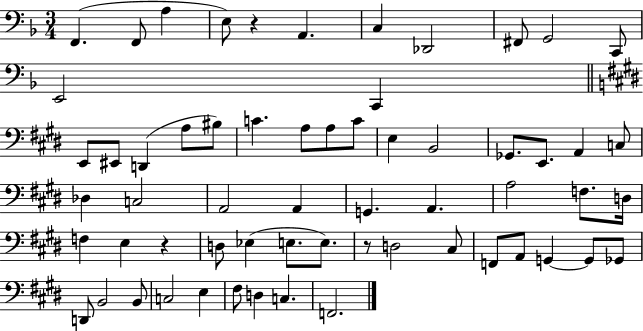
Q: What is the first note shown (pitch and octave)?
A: F2